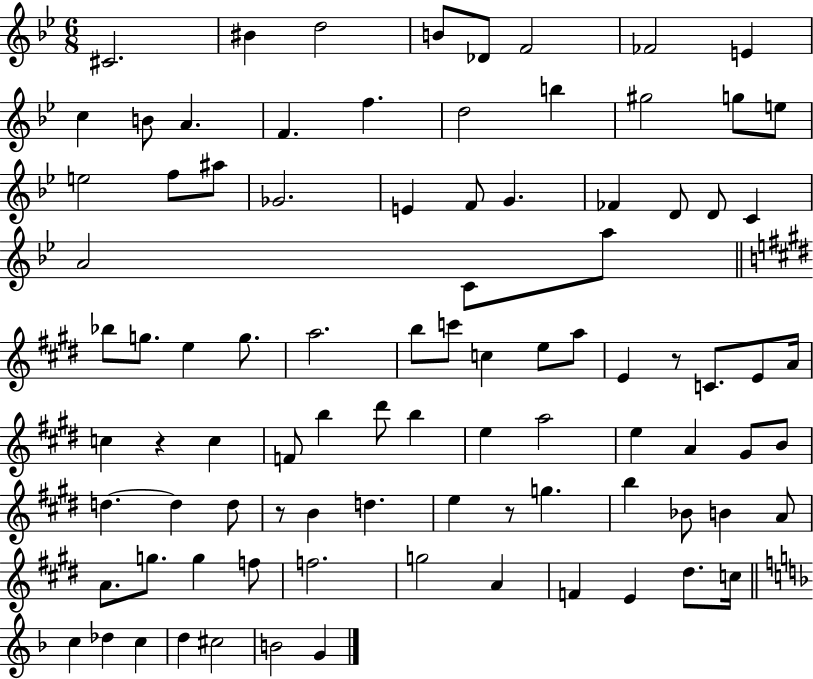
{
  \clef treble
  \numericTimeSignature
  \time 6/8
  \key bes \major
  cis'2. | bis'4 d''2 | b'8 des'8 f'2 | fes'2 e'4 | \break c''4 b'8 a'4. | f'4. f''4. | d''2 b''4 | gis''2 g''8 e''8 | \break e''2 f''8 ais''8 | ges'2. | e'4 f'8 g'4. | fes'4 d'8 d'8 c'4 | \break a'2 c'8 a''8 | \bar "||" \break \key e \major bes''8 g''8. e''4 g''8. | a''2. | b''8 c'''8 c''4 e''8 a''8 | e'4 r8 c'8. e'8 a'16 | \break c''4 r4 c''4 | f'8 b''4 dis'''8 b''4 | e''4 a''2 | e''4 a'4 gis'8 b'8 | \break d''4.~ d''4 d''8 | r8 b'4 d''4. | e''4 r8 g''4. | b''4 bes'8 b'4 a'8 | \break a'8. g''8. g''4 f''8 | f''2. | g''2 a'4 | f'4 e'4 dis''8. c''16 | \break \bar "||" \break \key d \minor c''4 des''4 c''4 | d''4 cis''2 | b'2 g'4 | \bar "|."
}